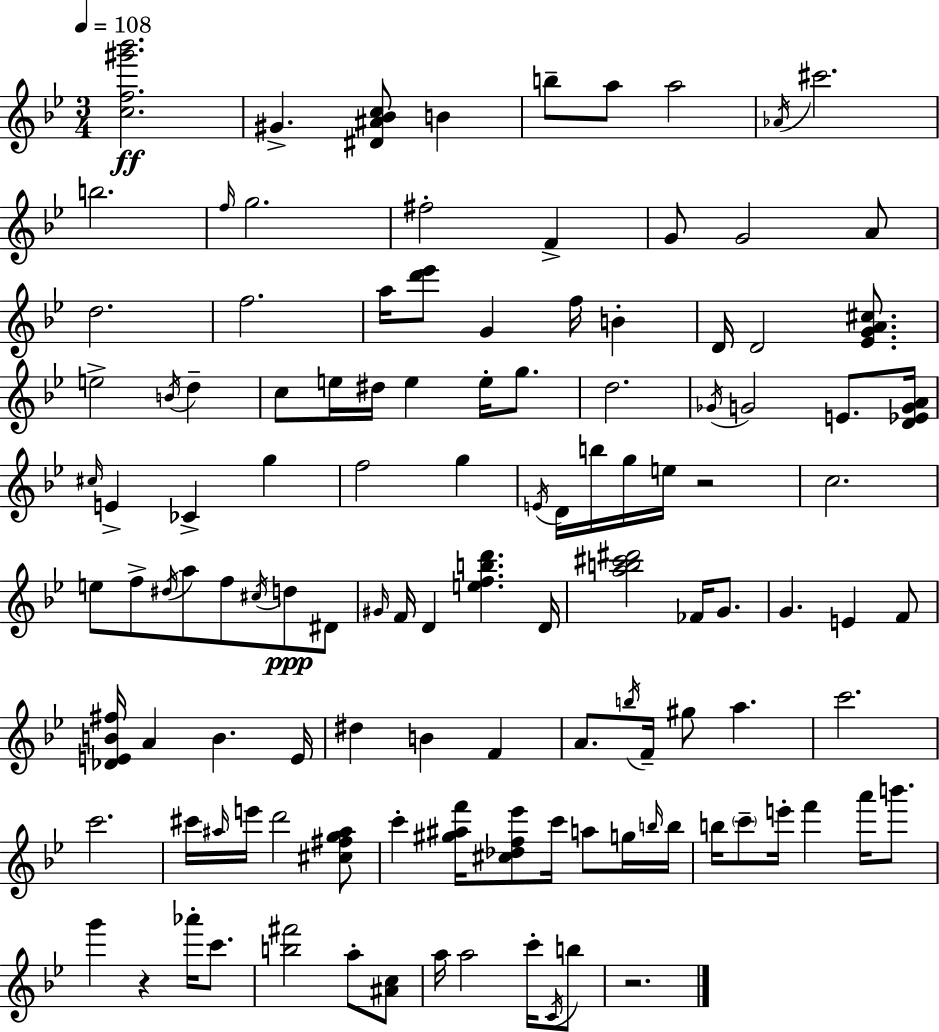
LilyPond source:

{
  \clef treble
  \numericTimeSignature
  \time 3/4
  \key bes \major
  \tempo 4 = 108
  <c'' f'' gis''' bes'''>2.\ff | gis'4.-> <dis' ais' bes' c''>8 b'4 | b''8-- a''8 a''2 | \acciaccatura { aes'16 } cis'''2. | \break b''2. | \grace { f''16 } g''2. | fis''2-. f'4-> | g'8 g'2 a'8 | \break d''2. | f''2. | a''16 <d''' ees'''>8 g'4 f''16 b'4-. | d'16 d'2 <ees' g' a' cis''>8. | \break e''2-> \acciaccatura { b'16 } d''4-- | c''8 e''16 dis''16 e''4 e''16-. g''8. | d''2. | \acciaccatura { ges'16 } g'2 e'8. <d' ees' g' a'>16 | \break \grace { cis''16 } e'4-> ces'4-> g''4 | f''2 g''4 | \acciaccatura { e'16 } d'16 b''16 g''16 e''16 r2 | c''2. | \break e''8 f''8-> \acciaccatura { dis''16 } a''8 f''8 \acciaccatura { cis''16 }\ppp d''8 dis'8 | \grace { gis'16 } f'16 d'4 <e'' f'' b'' d'''>4. d'16 | <a'' b'' cis''' dis'''>2 fes'16 g'8. | g'4. e'4 f'8 | \break <des' e' b' fis''>16 a'4 b'4. e'16 | dis''4 b'4 f'4 | a'8. \acciaccatura { b''16 } f'16-- gis''8 a''4. | c'''2. | \break c'''2. | cis'''16 \grace { ais''16 } e'''16 d'''2 <cis'' fis'' g'' ais''>8 | c'''4-. <gis'' ais'' f'''>16 <cis'' des'' f'' ees'''>8 c'''16 a''8 g''16 \grace { b''16 } b''16 | b''16 \parenthesize c'''8-- e'''16-. f'''4 a'''16 b'''8. | \break g'''4 r4 aes'''16-. c'''8. | <b'' fis'''>2 a''8-. <ais' c''>8 | a''16 a''2 c'''16-. \acciaccatura { c'16 } b''8 | r2. | \break \bar "|."
}